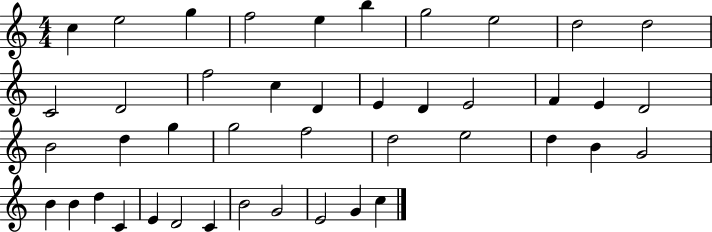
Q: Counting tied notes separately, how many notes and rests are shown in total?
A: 43